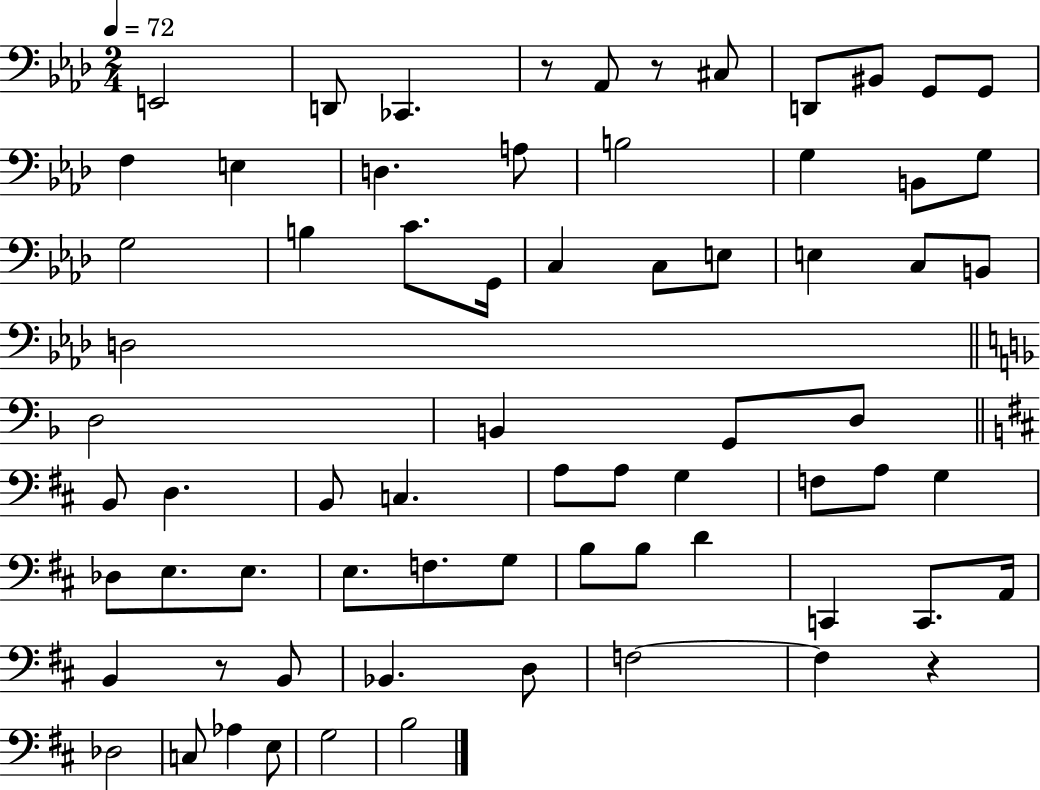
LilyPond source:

{
  \clef bass
  \numericTimeSignature
  \time 2/4
  \key aes \major
  \tempo 4 = 72
  e,2 | d,8 ces,4. | r8 aes,8 r8 cis8 | d,8 bis,8 g,8 g,8 | \break f4 e4 | d4. a8 | b2 | g4 b,8 g8 | \break g2 | b4 c'8. g,16 | c4 c8 e8 | e4 c8 b,8 | \break d2 | \bar "||" \break \key f \major d2 | b,4 g,8 d8 | \bar "||" \break \key d \major b,8 d4. | b,8 c4. | a8 a8 g4 | f8 a8 g4 | \break des8 e8. e8. | e8. f8. g8 | b8 b8 d'4 | c,4 c,8. a,16 | \break b,4 r8 b,8 | bes,4. d8 | f2~ | f4 r4 | \break des2 | c8 aes4 e8 | g2 | b2 | \break \bar "|."
}